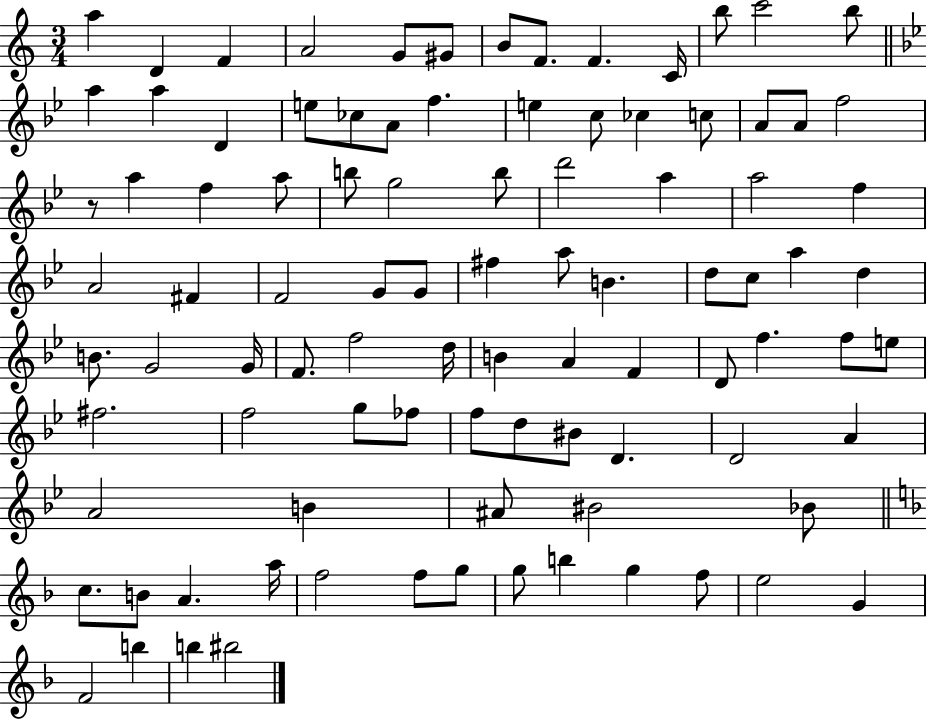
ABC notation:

X:1
T:
M:3/4
L:1/8
K:C
a2 D2 F2 | A4 G ^G | B F3/2 F3 C/2 | b c'4 b ||
K:Gm
a2 a2 D2 | =e _c A f3 | =e2 c _c2 =c | A A f4 |
z a2 f2 a | =b g4 =b | d'4 a2 | a4 f2 |
A4 ^F2 | F4 G G | ^f2 a =B3 | d c a2 d2 |
=B3/2 G4 G/2 | F3/2 f4 d/2 | =B2 A2 F2 | D f3 f =e |
^f6 | f4 g _f | f d ^B D3 | D4 A2 |
A4 =B2 | ^A ^B4 _B ||
K:F
c3/2 =B A3 a/2 | f4 f g | g =b2 g2 f | e4 G2 |
F4 =b2 | =b2 ^b4 |]